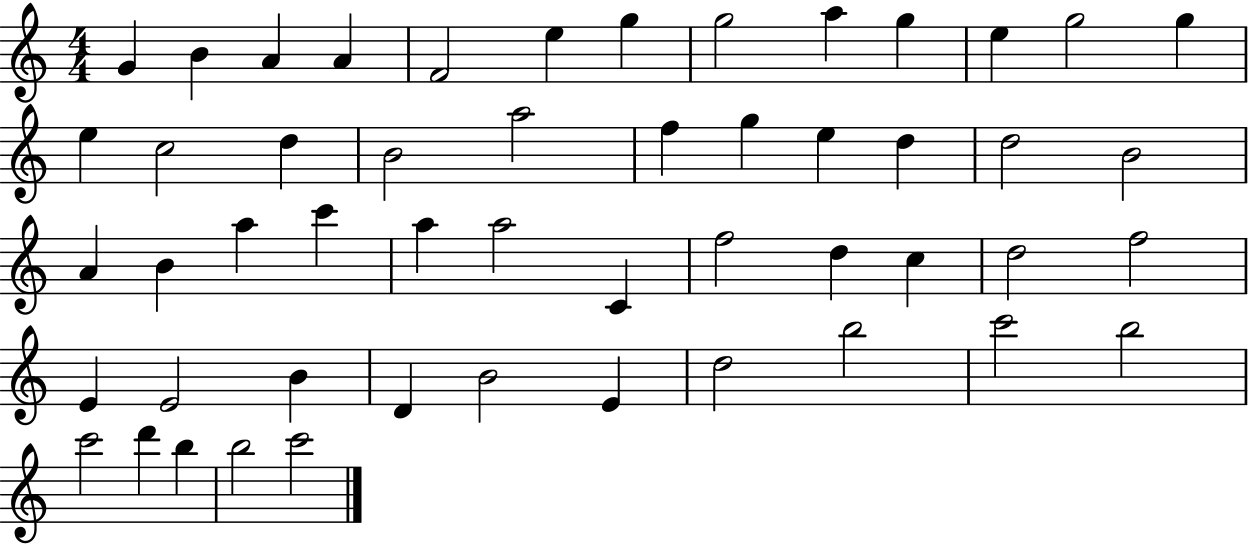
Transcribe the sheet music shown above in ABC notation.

X:1
T:
M:4/4
L:1/8
K:C
G2 B2 A2 A2 | F4 e2 g2 | g4 a2 g2 | e2 g4 g2 |
e2 c4 d2 | B4 a4 | f2 g2 e2 d2 | d4 B4 |
A2 B2 a2 c'2 | a2 a4 C2 | f4 d2 c2 | d4 f4 |
E2 E4 B2 | D2 B4 E2 | d4 b4 | c'4 b4 |
c'4 d'2 b2 | b4 c'4 |]